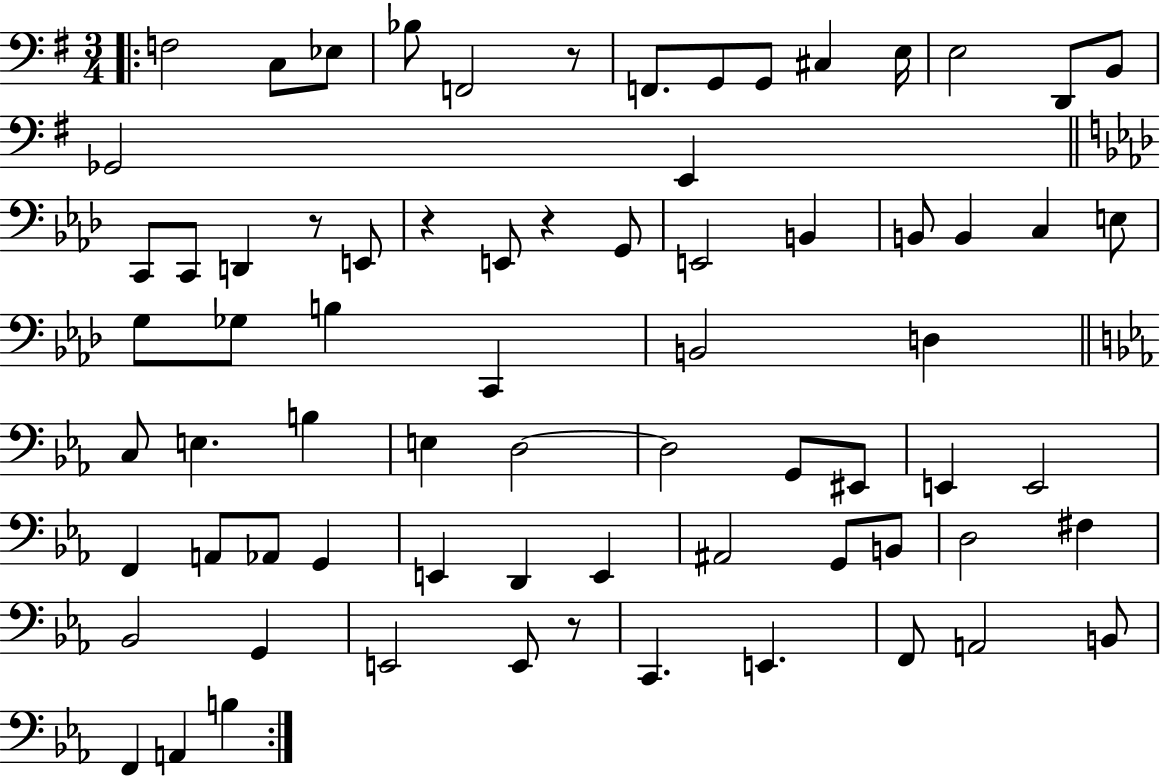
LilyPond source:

{
  \clef bass
  \numericTimeSignature
  \time 3/4
  \key g \major
  \repeat volta 2 { \bar ".|:" f2 c8 ees8 | bes8 f,2 r8 | f,8. g,8 g,8 cis4 e16 | e2 d,8 b,8 | \break ges,2 e,4 | \bar "||" \break \key aes \major c,8 c,8 d,4 r8 e,8 | r4 e,8 r4 g,8 | e,2 b,4 | b,8 b,4 c4 e8 | \break g8 ges8 b4 c,4 | b,2 d4 | \bar "||" \break \key c \minor c8 e4. b4 | e4 d2~ | d2 g,8 eis,8 | e,4 e,2 | \break f,4 a,8 aes,8 g,4 | e,4 d,4 e,4 | ais,2 g,8 b,8 | d2 fis4 | \break bes,2 g,4 | e,2 e,8 r8 | c,4. e,4. | f,8 a,2 b,8 | \break f,4 a,4 b4 | }
}